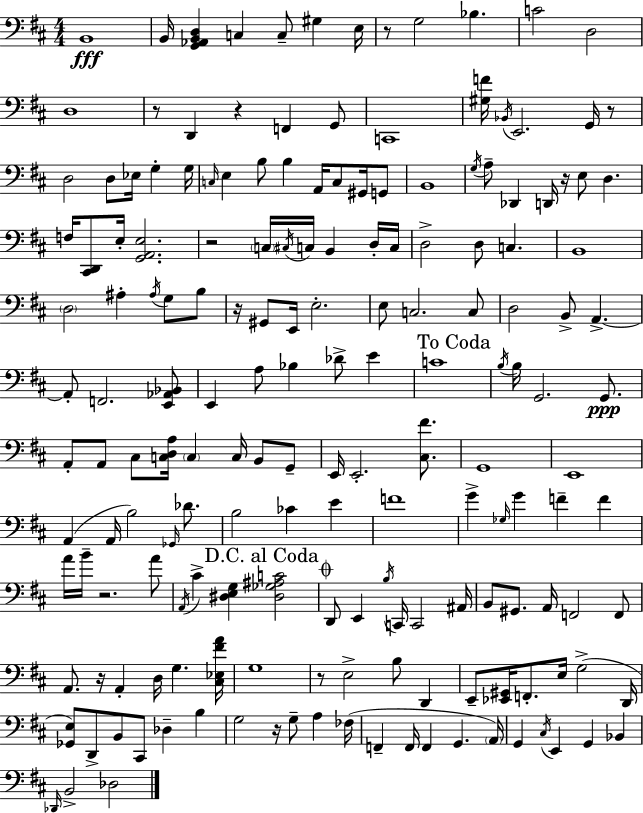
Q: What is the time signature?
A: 4/4